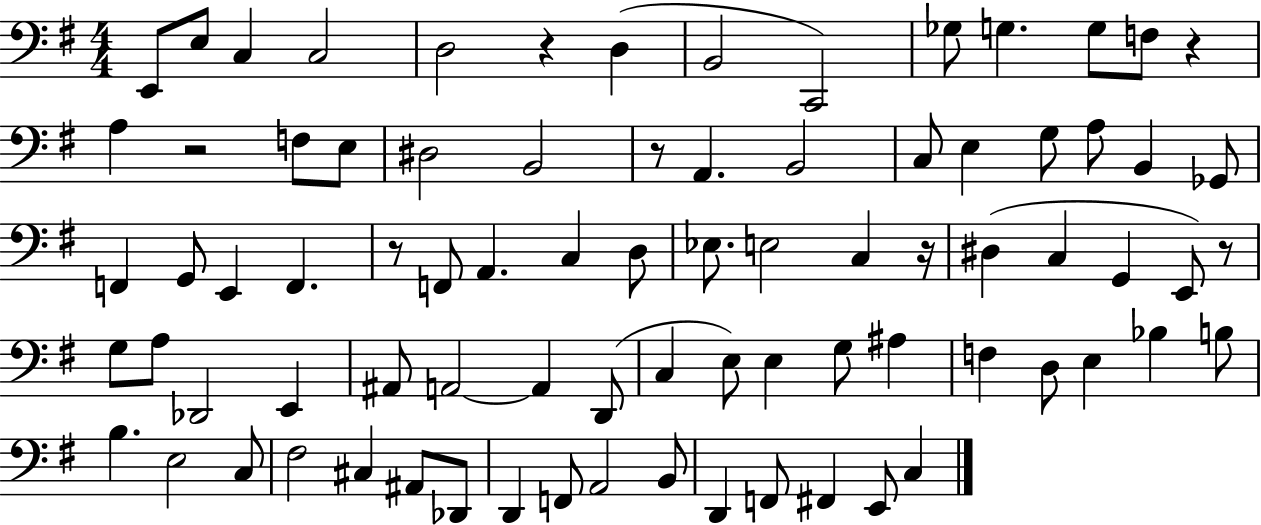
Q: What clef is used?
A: bass